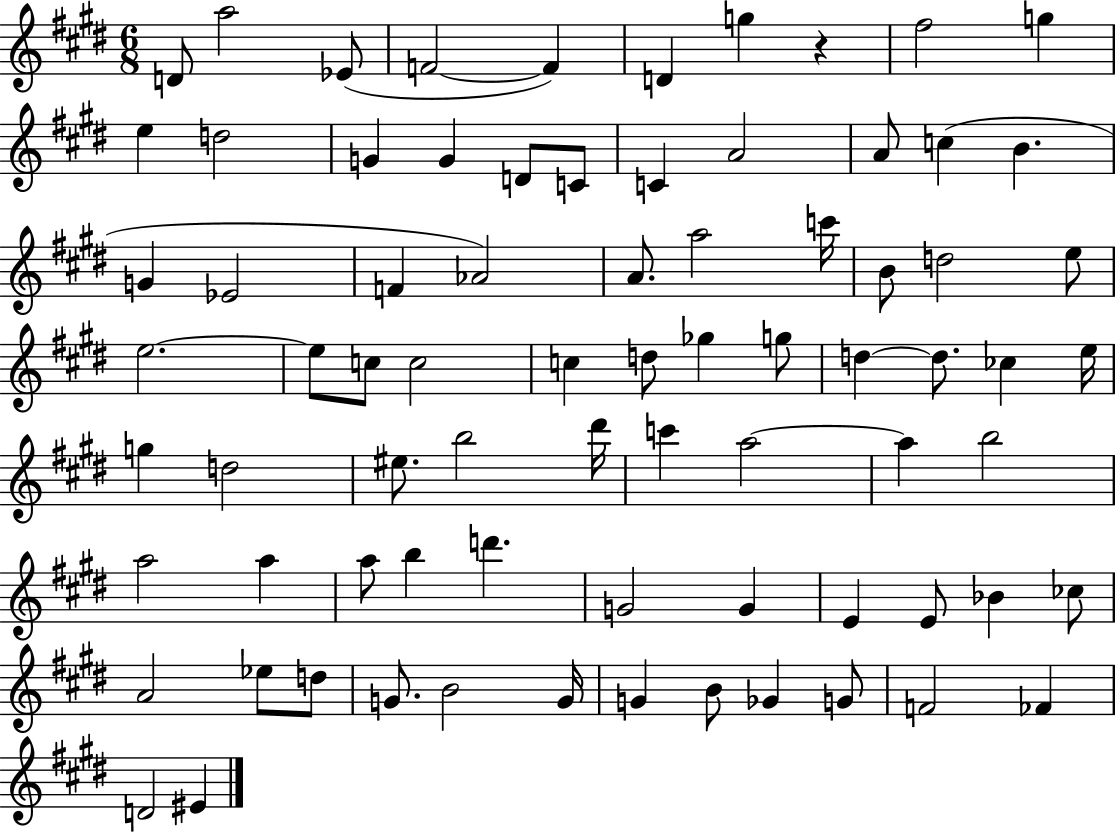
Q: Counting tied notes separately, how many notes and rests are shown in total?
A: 77